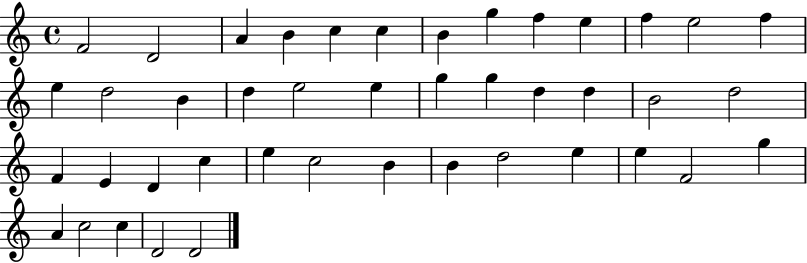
F4/h D4/h A4/q B4/q C5/q C5/q B4/q G5/q F5/q E5/q F5/q E5/h F5/q E5/q D5/h B4/q D5/q E5/h E5/q G5/q G5/q D5/q D5/q B4/h D5/h F4/q E4/q D4/q C5/q E5/q C5/h B4/q B4/q D5/h E5/q E5/q F4/h G5/q A4/q C5/h C5/q D4/h D4/h